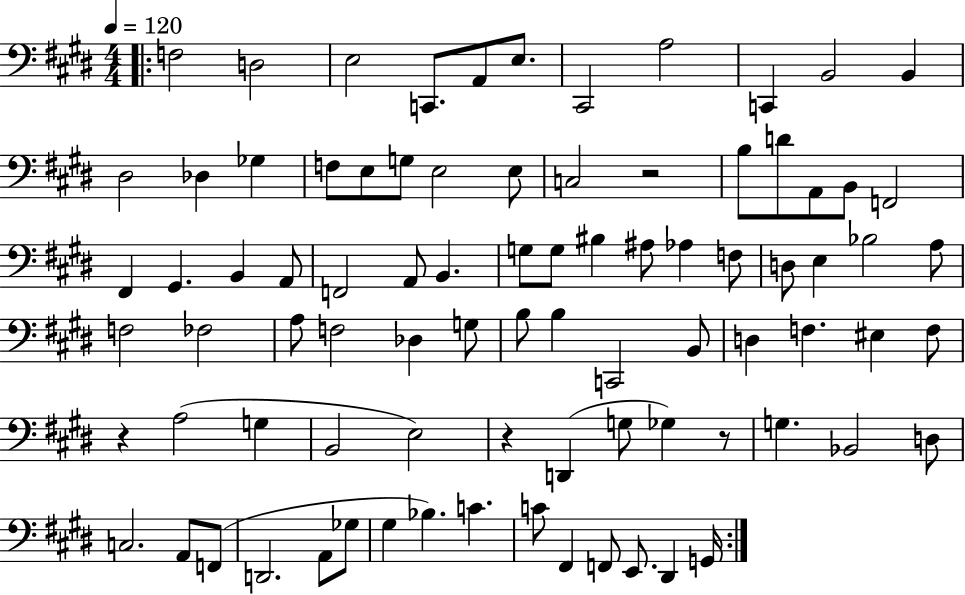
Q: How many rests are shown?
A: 4